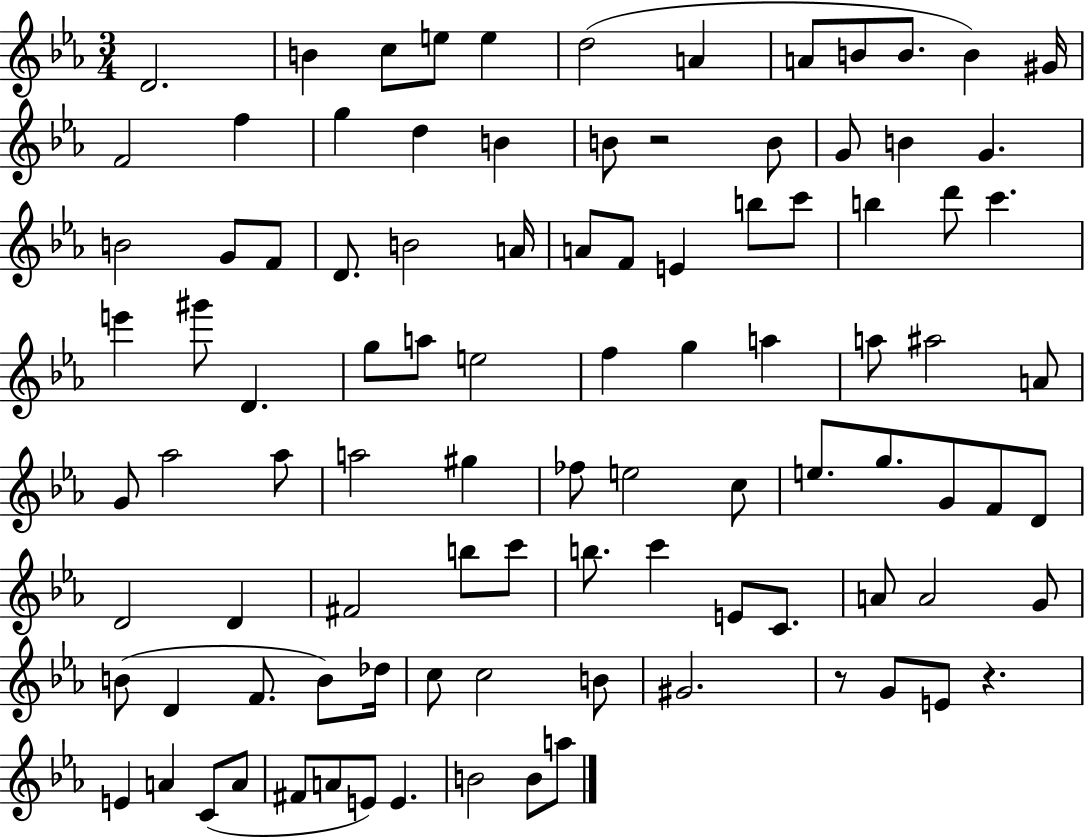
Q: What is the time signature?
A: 3/4